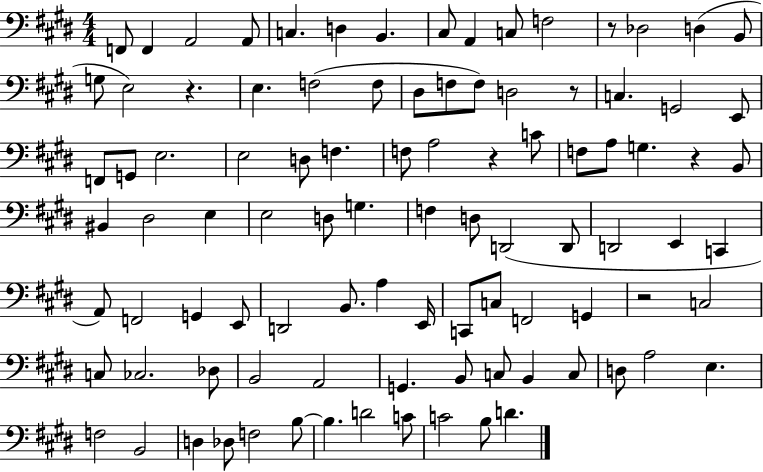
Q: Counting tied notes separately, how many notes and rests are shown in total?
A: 96